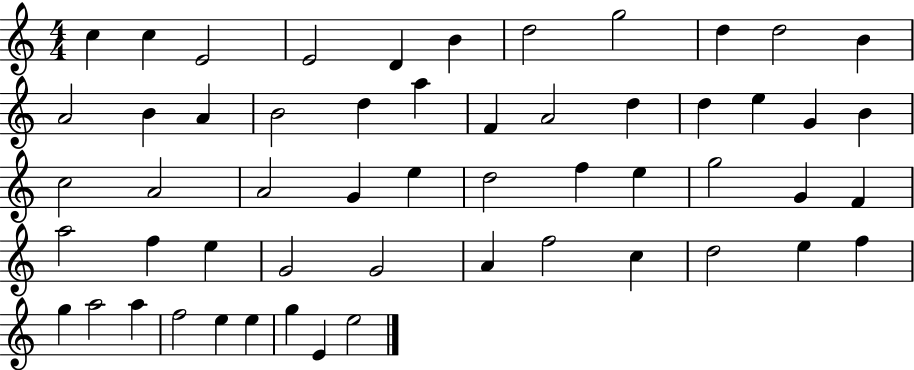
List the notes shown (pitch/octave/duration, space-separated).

C5/q C5/q E4/h E4/h D4/q B4/q D5/h G5/h D5/q D5/h B4/q A4/h B4/q A4/q B4/h D5/q A5/q F4/q A4/h D5/q D5/q E5/q G4/q B4/q C5/h A4/h A4/h G4/q E5/q D5/h F5/q E5/q G5/h G4/q F4/q A5/h F5/q E5/q G4/h G4/h A4/q F5/h C5/q D5/h E5/q F5/q G5/q A5/h A5/q F5/h E5/q E5/q G5/q E4/q E5/h